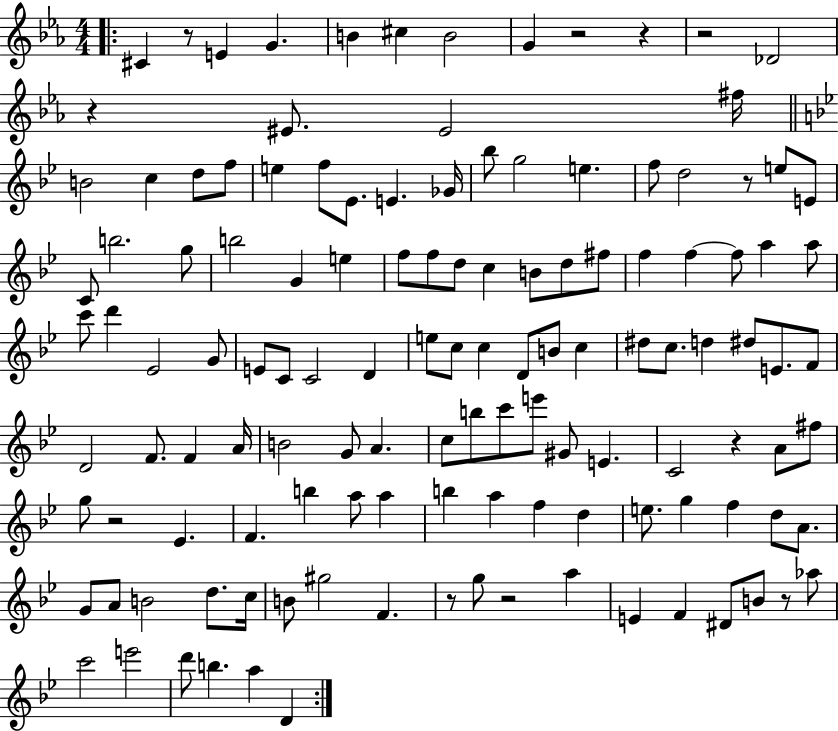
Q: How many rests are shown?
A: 11